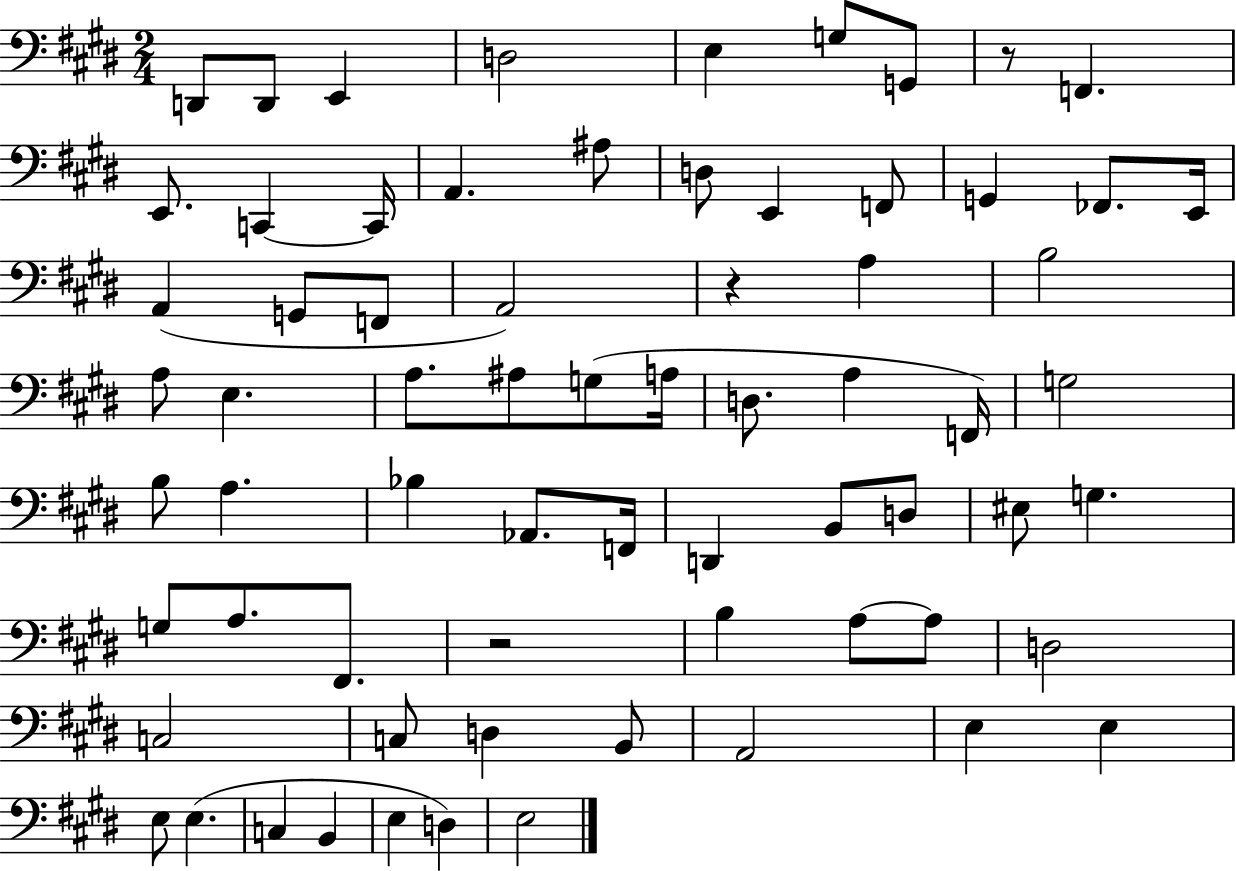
{
  \clef bass
  \numericTimeSignature
  \time 2/4
  \key e \major
  d,8 d,8 e,4 | d2 | e4 g8 g,8 | r8 f,4. | \break e,8. c,4~ c,16 | a,4. ais8 | d8 e,4 f,8 | g,4 fes,8. e,16 | \break a,4( g,8 f,8 | a,2) | r4 a4 | b2 | \break a8 e4. | a8. ais8 g8( a16 | d8. a4 f,16) | g2 | \break b8 a4. | bes4 aes,8. f,16 | d,4 b,8 d8 | eis8 g4. | \break g8 a8. fis,8. | r2 | b4 a8~ a8 | d2 | \break c2 | c8 d4 b,8 | a,2 | e4 e4 | \break e8 e4.( | c4 b,4 | e4 d4) | e2 | \break \bar "|."
}